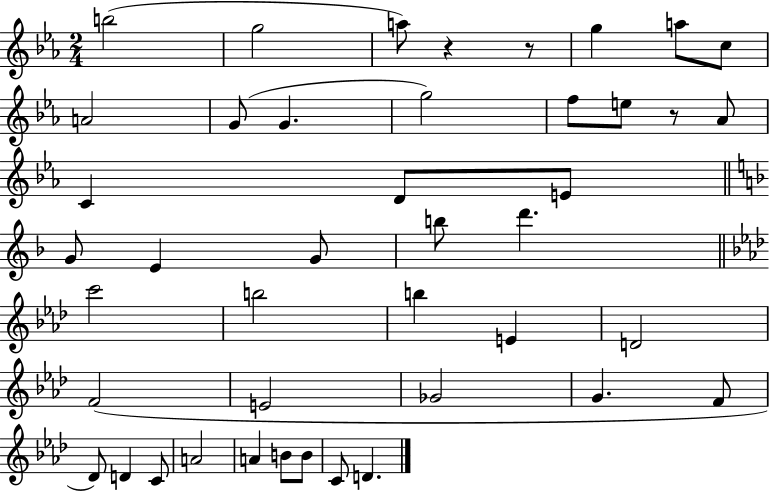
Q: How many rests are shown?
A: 3